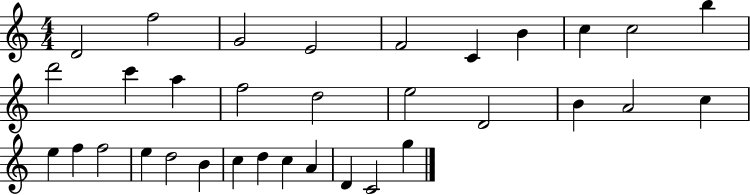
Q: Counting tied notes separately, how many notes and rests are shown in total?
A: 33